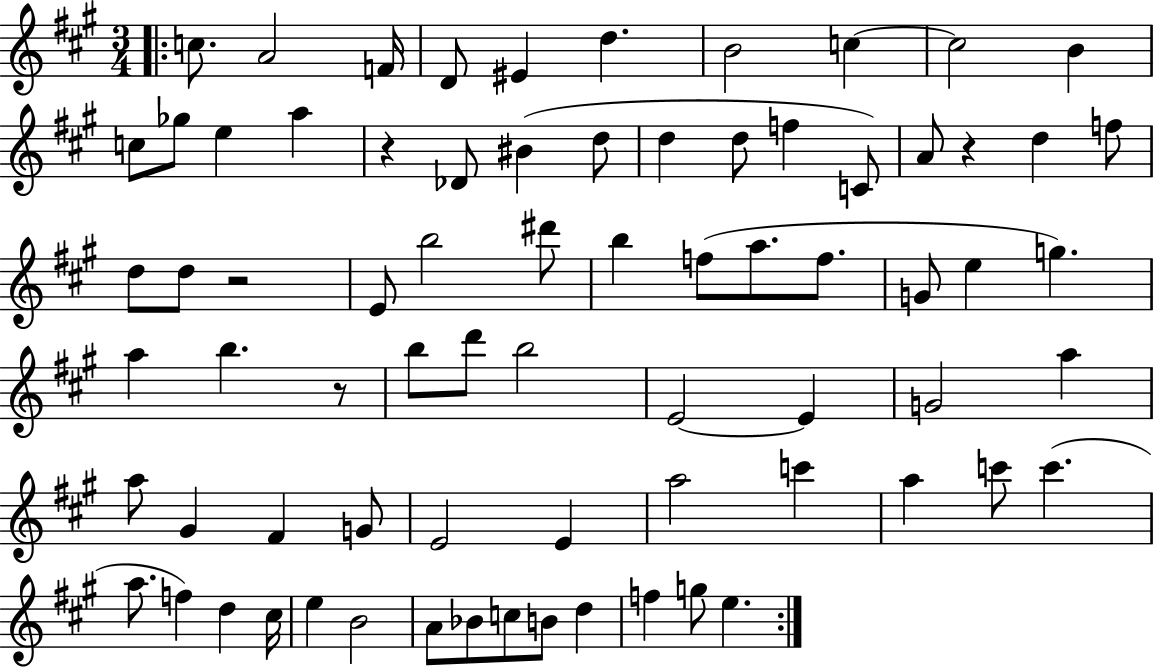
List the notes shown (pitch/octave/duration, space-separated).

C5/e. A4/h F4/s D4/e E#4/q D5/q. B4/h C5/q C5/h B4/q C5/e Gb5/e E5/q A5/q R/q Db4/e B#4/q D5/e D5/q D5/e F5/q C4/e A4/e R/q D5/q F5/e D5/e D5/e R/h E4/e B5/h D#6/e B5/q F5/e A5/e. F5/e. G4/e E5/q G5/q. A5/q B5/q. R/e B5/e D6/e B5/h E4/h E4/q G4/h A5/q A5/e G#4/q F#4/q G4/e E4/h E4/q A5/h C6/q A5/q C6/e C6/q. A5/e. F5/q D5/q C#5/s E5/q B4/h A4/e Bb4/e C5/e B4/e D5/q F5/q G5/e E5/q.